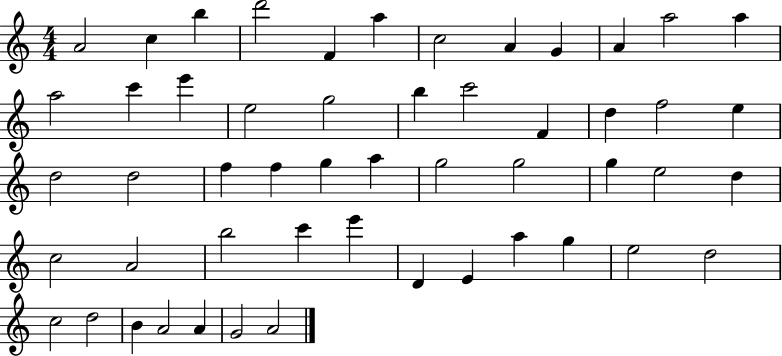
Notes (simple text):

A4/h C5/q B5/q D6/h F4/q A5/q C5/h A4/q G4/q A4/q A5/h A5/q A5/h C6/q E6/q E5/h G5/h B5/q C6/h F4/q D5/q F5/h E5/q D5/h D5/h F5/q F5/q G5/q A5/q G5/h G5/h G5/q E5/h D5/q C5/h A4/h B5/h C6/q E6/q D4/q E4/q A5/q G5/q E5/h D5/h C5/h D5/h B4/q A4/h A4/q G4/h A4/h